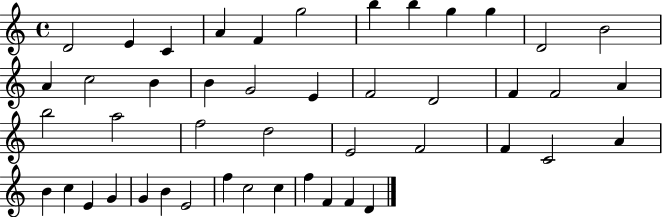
X:1
T:
M:C
L:1/8
K:C
D4 E2 C2 | A2 F2 g4 | b2 b2 g2 g2 | D4 B4 |
A2 c4 B2 | B2 G4 E2 | F4 D4 | F2 F4 A2 |
b4 a4 | f4 d4 | E4 F4 | F2 C4 A2 |
B2 c2 E2 G2 | G2 B2 E4 | f2 c4 c2 | f2 F2 F2 D2 |]